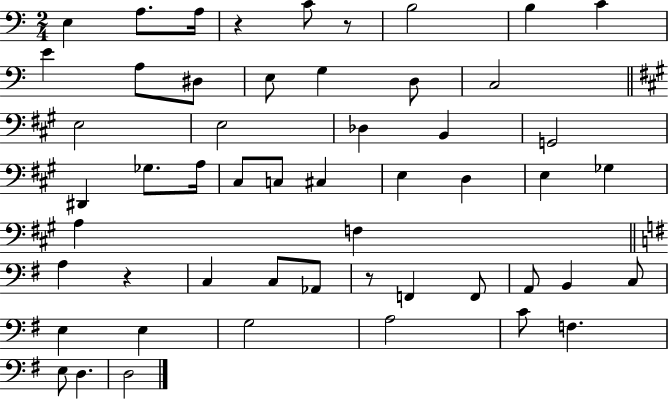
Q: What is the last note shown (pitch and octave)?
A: D3